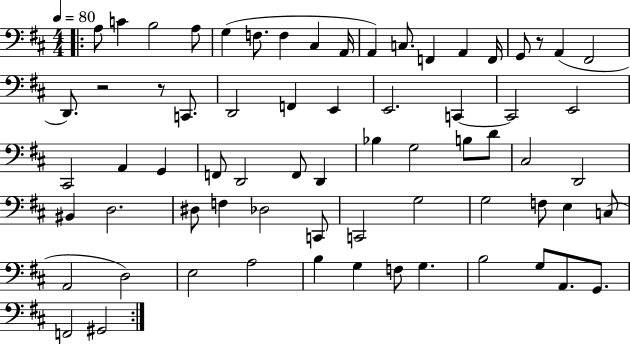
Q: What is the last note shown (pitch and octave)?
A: G#2